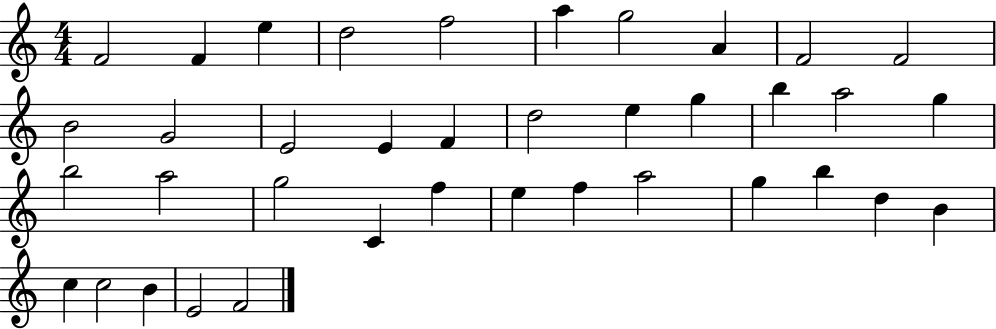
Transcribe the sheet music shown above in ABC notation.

X:1
T:
M:4/4
L:1/8
K:C
F4 F2 e2 | d4 f4 | a2 g4 A2 | F4 F4 |
B4 G4 | E4 E2 F2 | d4 e2 g2 | b2 a4 g2 |
b4 a4 | g4 C2 f2 | e2 f2 a4 | g2 b2 d2 B2 |
c2 c4 B2 | E4 F4 |]